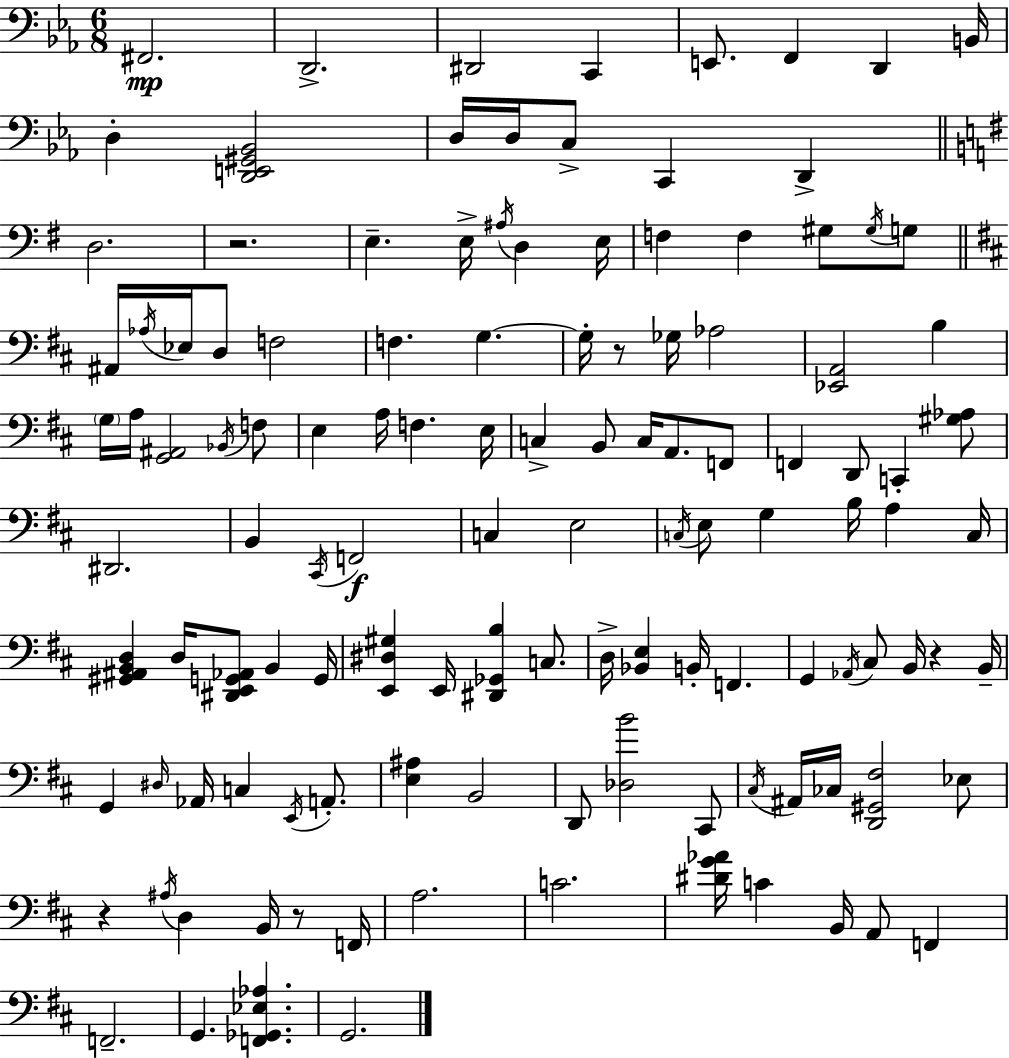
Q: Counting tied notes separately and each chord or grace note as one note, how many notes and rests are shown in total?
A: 122